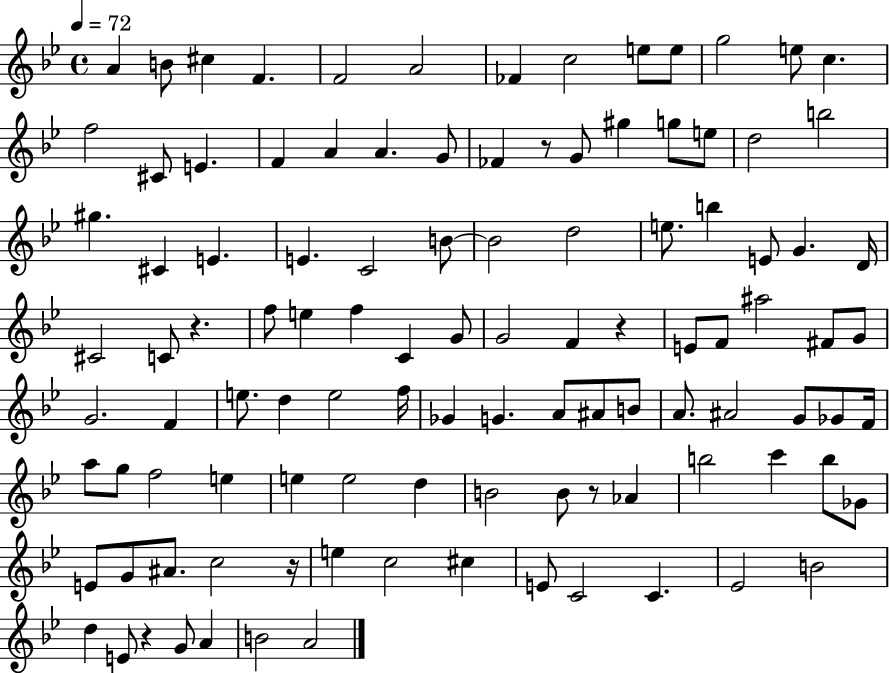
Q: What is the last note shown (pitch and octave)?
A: A4